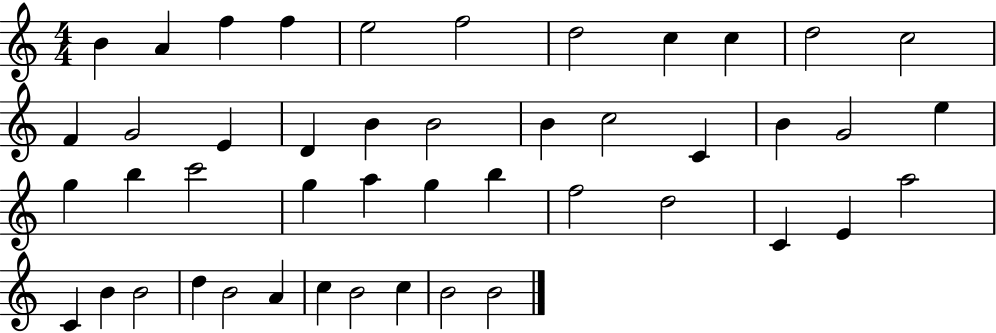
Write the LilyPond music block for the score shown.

{
  \clef treble
  \numericTimeSignature
  \time 4/4
  \key c \major
  b'4 a'4 f''4 f''4 | e''2 f''2 | d''2 c''4 c''4 | d''2 c''2 | \break f'4 g'2 e'4 | d'4 b'4 b'2 | b'4 c''2 c'4 | b'4 g'2 e''4 | \break g''4 b''4 c'''2 | g''4 a''4 g''4 b''4 | f''2 d''2 | c'4 e'4 a''2 | \break c'4 b'4 b'2 | d''4 b'2 a'4 | c''4 b'2 c''4 | b'2 b'2 | \break \bar "|."
}